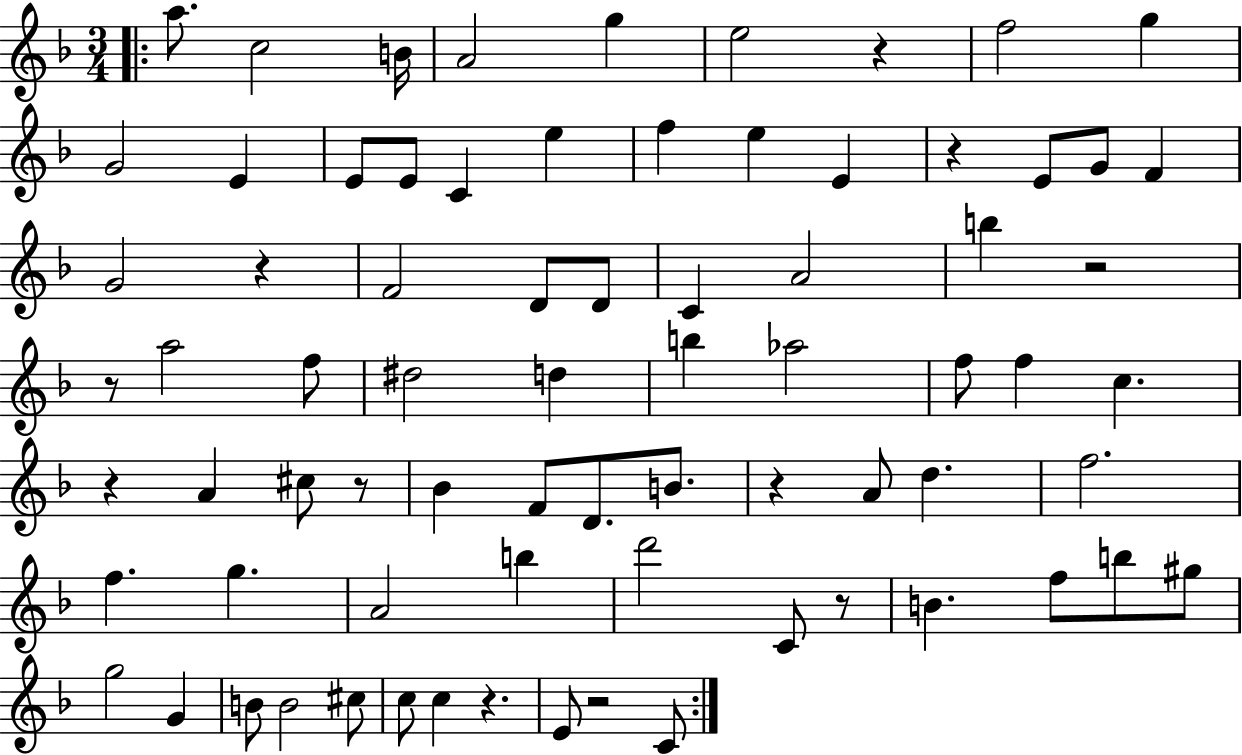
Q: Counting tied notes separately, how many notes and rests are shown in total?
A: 75